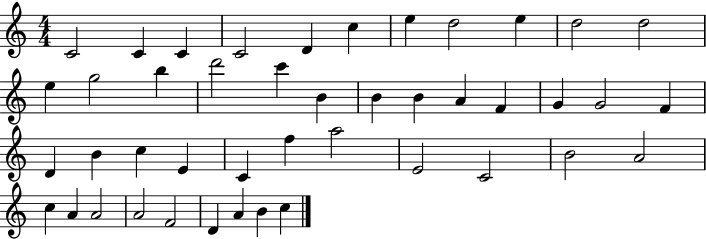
C4/h C4/q C4/q C4/h D4/q C5/q E5/q D5/h E5/q D5/h D5/h E5/q G5/h B5/q D6/h C6/q B4/q B4/q B4/q A4/q F4/q G4/q G4/h F4/q D4/q B4/q C5/q E4/q C4/q F5/q A5/h E4/h C4/h B4/h A4/h C5/q A4/q A4/h A4/h F4/h D4/q A4/q B4/q C5/q